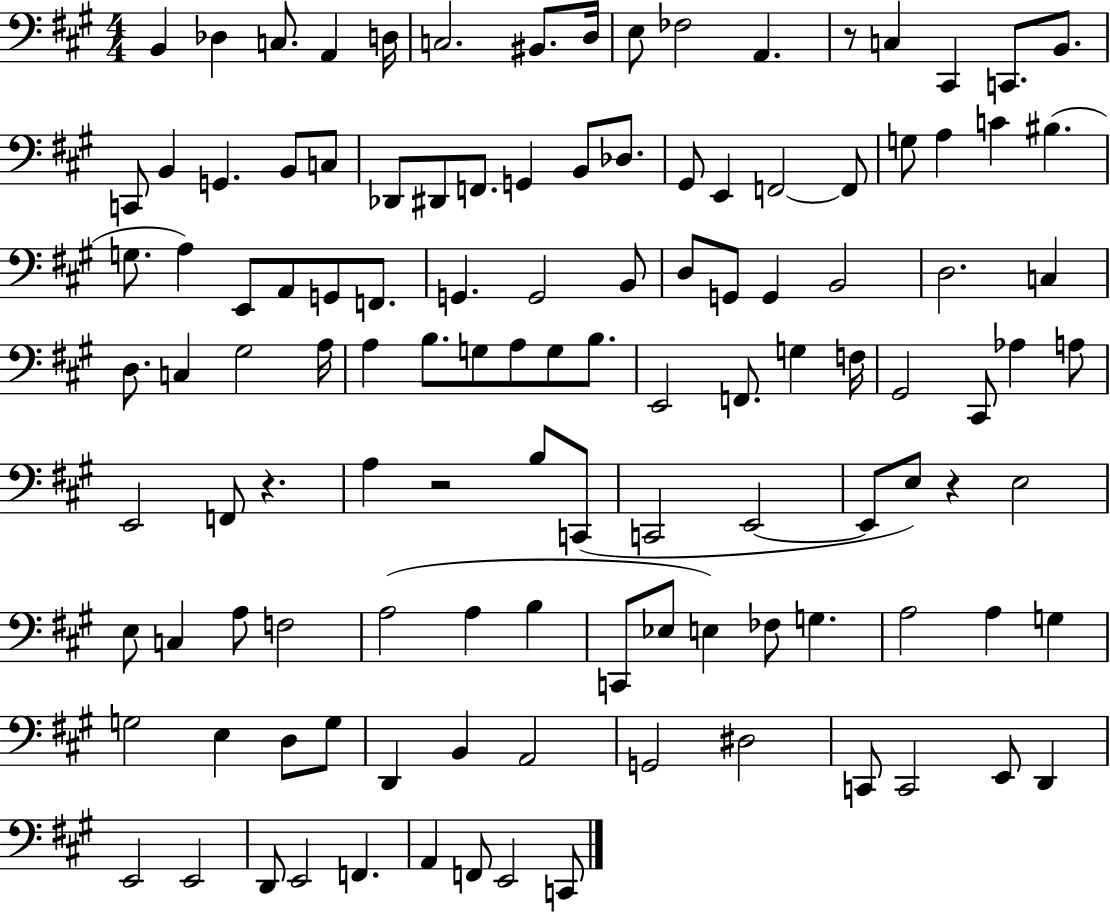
X:1
T:
M:4/4
L:1/8
K:A clef=bass
B,,2 _D,2 =C,3/2 A,,2 =D,/2 | =C,6 ^B,,3/2 D,/2 | E, _F,4 A,,3 | z =C,2 ^C,,2 =C,,3/2 B,,3/2 |
=C,, B,,2 =G,,3 B,, =C, | _D,, ^D,, =F,,3/2 =G,,2 B,, _D,3/2 | G,, E,,2 =F,,4- =F,, | =G, A,2 =C2 (^B,3 |
=G,3/2 A,2) E,, A,, =G,, =F,,3/2 | =G,,3 =G,,4 B,, | D, =G,, =G,,2 B,,4 | D,6 =C,2 |
D,3/2 =C,2 G,4 A,/2 | A,2 B,3/2 =G, A, =G, B,3/2 | E,,4 =F,,3/2 =G,2 =F,/2 | G,,4 C,, _A,2 =A, |
E,,4 =F,, z3 | A,2 z4 B, (=C,, | =C,,4 E,,4- | E,, E,) z2 E,4 |
E, =C,2 A, =F,4 | (A,4 A,2 B,2 | =C,, _E, =E,2) _F, =G,3 | A,4 A,2 =G,2 |
=G,4 E,2 D, =G, | D,,2 B,,2 A,,4 | =G,,4 ^D,4 | =C,, =C,,4 E,, D,,2 |
E,,4 E,,4 | D,, E,,4 =F,,3 | A,,2 =F,, E,,4 =C,, |]